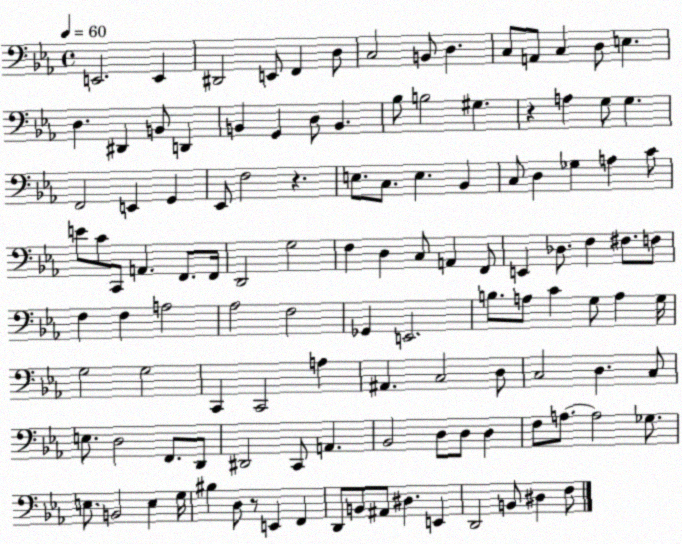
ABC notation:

X:1
T:
M:C
L:1/8
Q:1/4=60
K:Eb clef=bass
=E,,6 =E,,2 | ^D,,4 =E,, F,,2 =D, | C,4 =B,, D,3 | C, =A,, C,2 D, =E,3 |
D,3 ^D,,2 =B,, =D,,2 | =B,,2 G,,2 D, =B,,3 | B, =B,4 ^G,3 | z2 =A,2 G, G,3 |
F,,4 =E,,2 G,,2 | E,, F,4 z3 | =E,3/2 C,3/2 =E,3 B,,2 | C, D,2 _G,2 =A,2 C |
=E C C,, =A,,3 F,,3/2 F,,/2 | D,,4 G,4 | F,2 D,2 C, =A,,2 F,, | =E,,2 _D,3/2 F,2 ^F,3/2 =F, |
F,2 F,2 =A,4 | A,4 F,4 | _G,,2 =E,,6 | =B,3/2 =A, C2 G, =A,2 G,/2 |
G,4 G,4 | C,,2 C,,4 =A,2 | ^A,,3 C,4 D, | C,4 D,3 C, |
=E,3/2 D,4 F,,3/2 D,, | ^D,,4 C,, =A,,3 | B,,4 D, D, D,2 | F, =A,3/2- =A,4 _G,3/2 |
=E,3/2 =B,,4 =E,2 G,/2 | ^B,2 D, z =E,,2 F,,2 | D,, =B,, ^A,, ^D,3 =E,,2 | D,,4 =B,, ^D,2 F, |]